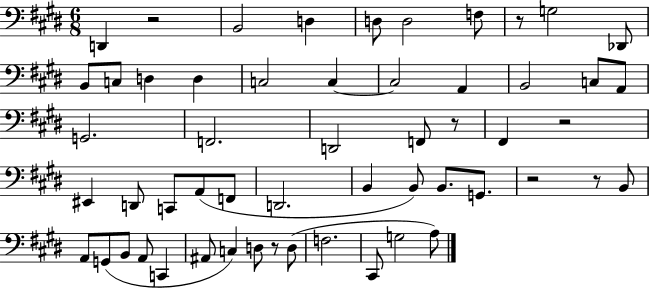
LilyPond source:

{
  \clef bass
  \numericTimeSignature
  \time 6/8
  \key e \major
  d,4 r2 | b,2 d4 | d8 d2 f8 | r8 g2 des,8 | \break b,8 c8 d4 d4 | c2 c4~ | c2 a,4 | b,2 c8 a,8 | \break g,2. | f,2. | d,2 f,8 r8 | fis,4 r2 | \break eis,4 d,8 c,8 a,8( f,8 | d,2. | b,4 b,8) b,8. g,8. | r2 r8 b,8 | \break a,8 g,8( b,8 a,8 c,4 | ais,8 c4) d8 r8 d8( | f2. | cis,8 g2 a8) | \break \bar "|."
}